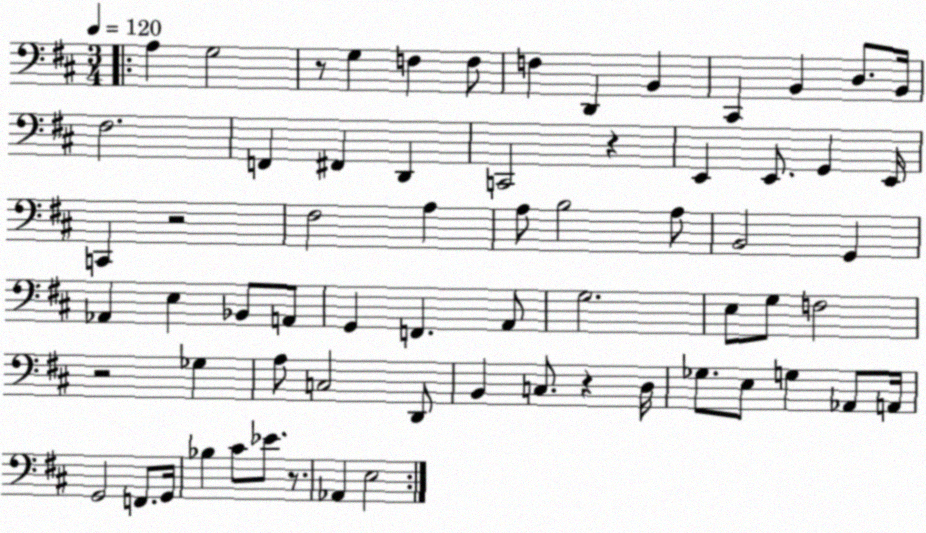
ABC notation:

X:1
T:
M:3/4
L:1/8
Q:1/4=120
K:D clef=bass
|: A,2 G,4 | z G,2 =F,2 =F, | =F,2 D,,2 B,,2 | C,,2 B,,2 D,3/2 B,,/2 |
F,6 | =F,,2 ^F,,2 D,,2 | =C,,4 z2 | E,,2 E,,3/2 G,,2 E,,/2 |
=C,,2 z4 | F,4 A,2 | A, B,4 A, | B,,4 G,,2 |
_A,,2 E,2 _B,, =A,, | G,,2 =F,,3 A,, | G,6 | E, G, =F,4 |
z4 _G,2 | A, =C,4 D,, | B,,2 =C,3/2 z2 D,/2 | _G,3/2 E, =G,2 _A,, =A,,/2 |
G,,4 =F,,3/2 G,,/2 | _B,2 C _E3/2 z3/2 | _A,,2 E,4 :|